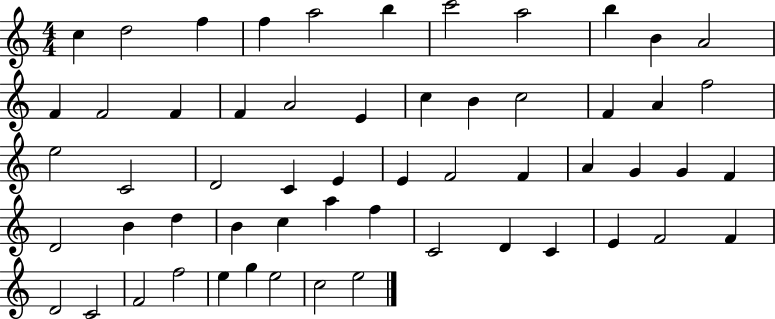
C5/q D5/h F5/q F5/q A5/h B5/q C6/h A5/h B5/q B4/q A4/h F4/q F4/h F4/q F4/q A4/h E4/q C5/q B4/q C5/h F4/q A4/q F5/h E5/h C4/h D4/h C4/q E4/q E4/q F4/h F4/q A4/q G4/q G4/q F4/q D4/h B4/q D5/q B4/q C5/q A5/q F5/q C4/h D4/q C4/q E4/q F4/h F4/q D4/h C4/h F4/h F5/h E5/q G5/q E5/h C5/h E5/h